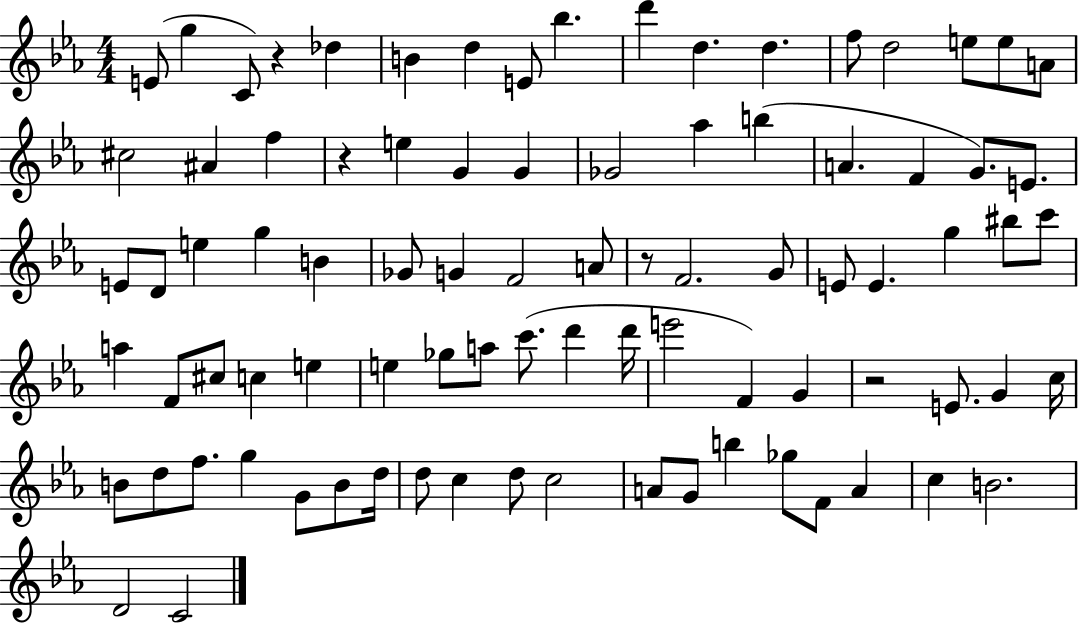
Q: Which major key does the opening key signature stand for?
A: Eb major